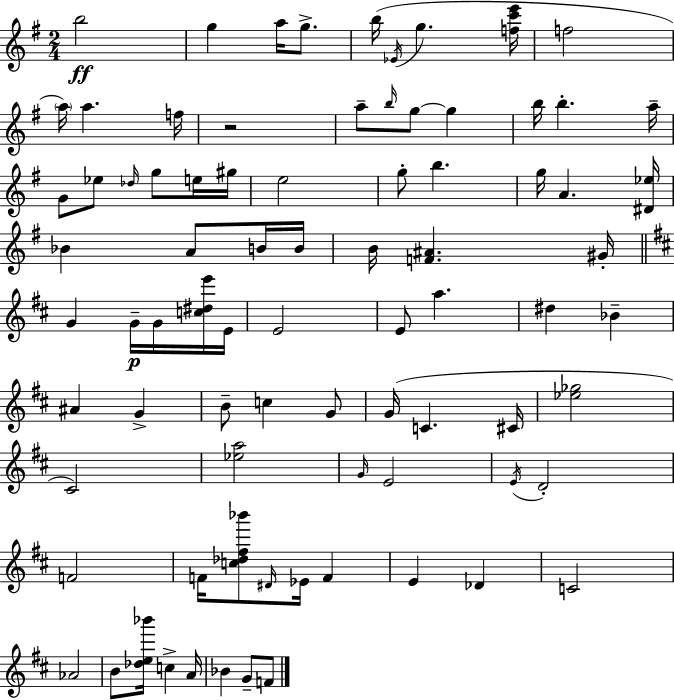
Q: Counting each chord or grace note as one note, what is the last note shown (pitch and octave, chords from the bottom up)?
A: F4